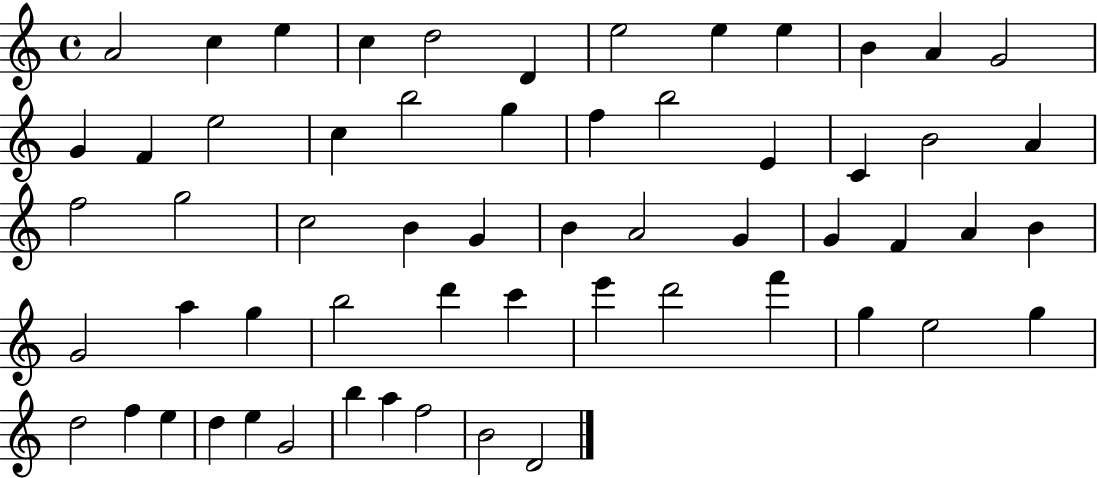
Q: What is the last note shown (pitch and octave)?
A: D4